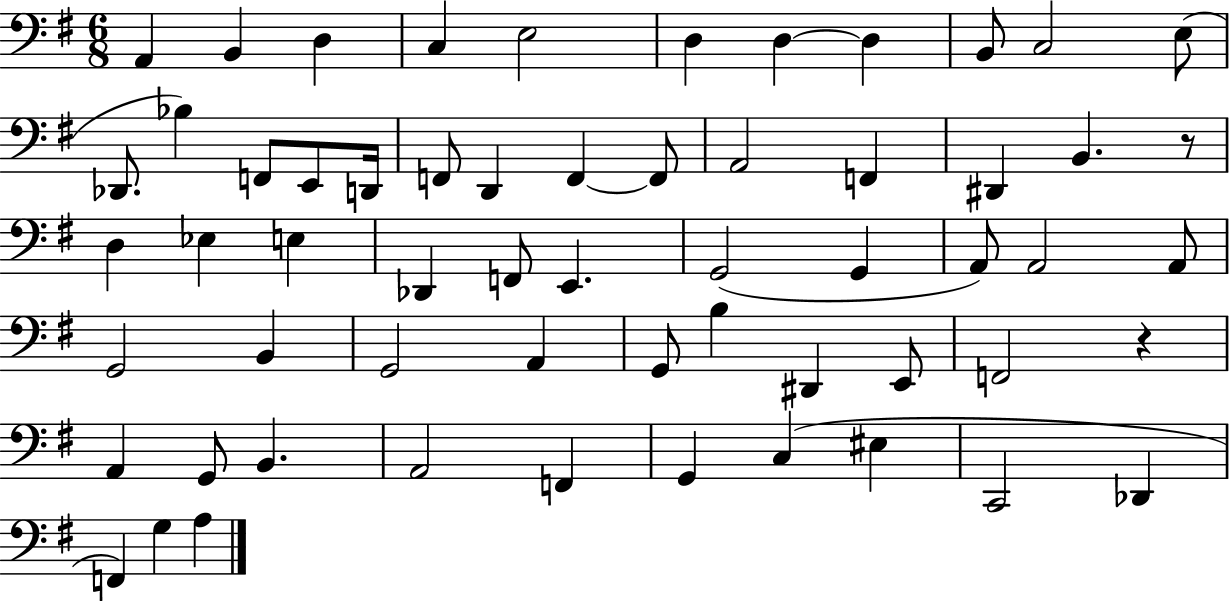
X:1
T:
M:6/8
L:1/8
K:G clef=bass
A,,2 B,,2 D,2 | C,2 E,4 | D,2 D,2- D,2 | B,, C,4 (E, |
_D,,3/2 _B,2) =F,, E,, =D,,/2 | =F,, D,,2 =F,,2- =F,, | A,,4 =F,,2 | ^D,,2 B,,3 z |
D,2 _E,2 =E,2 | _D,,2 =F,, E,,3 | (G,,4 G,,2 | A,,) A,,4 A,, |
G,,4 B,,2 | G,,4 A,,2 | G,, B,2 ^D,,2 E,, | =F,,4 z2 |
A,,2 G,, B,,3 | A,,4 =F,,2 | G,,2 (C,2 ^E,2 | C,,4 _D,,2 |
=F,,2) G,2 A,2 |]